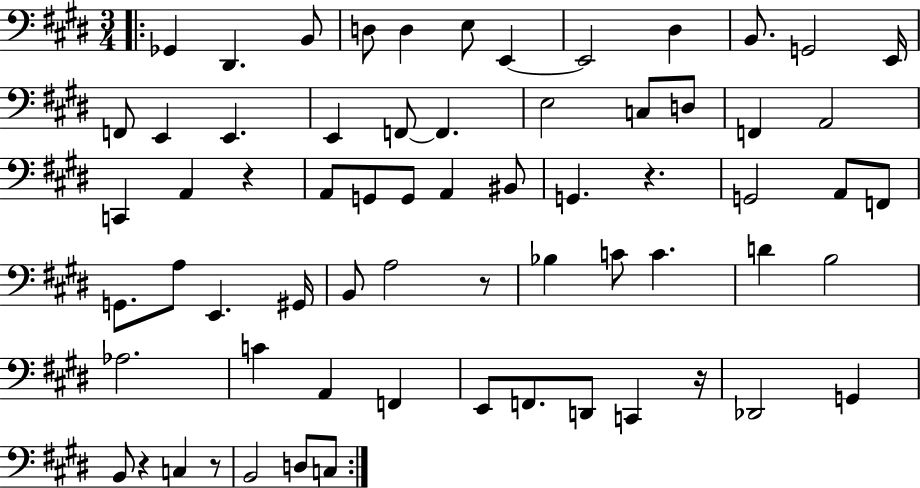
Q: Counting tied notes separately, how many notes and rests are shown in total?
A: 66